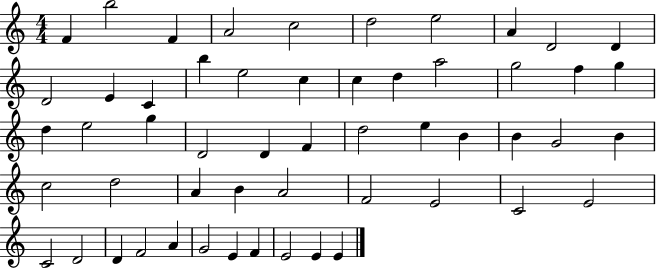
F4/q B5/h F4/q A4/h C5/h D5/h E5/h A4/q D4/h D4/q D4/h E4/q C4/q B5/q E5/h C5/q C5/q D5/q A5/h G5/h F5/q G5/q D5/q E5/h G5/q D4/h D4/q F4/q D5/h E5/q B4/q B4/q G4/h B4/q C5/h D5/h A4/q B4/q A4/h F4/h E4/h C4/h E4/h C4/h D4/h D4/q F4/h A4/q G4/h E4/q F4/q E4/h E4/q E4/q